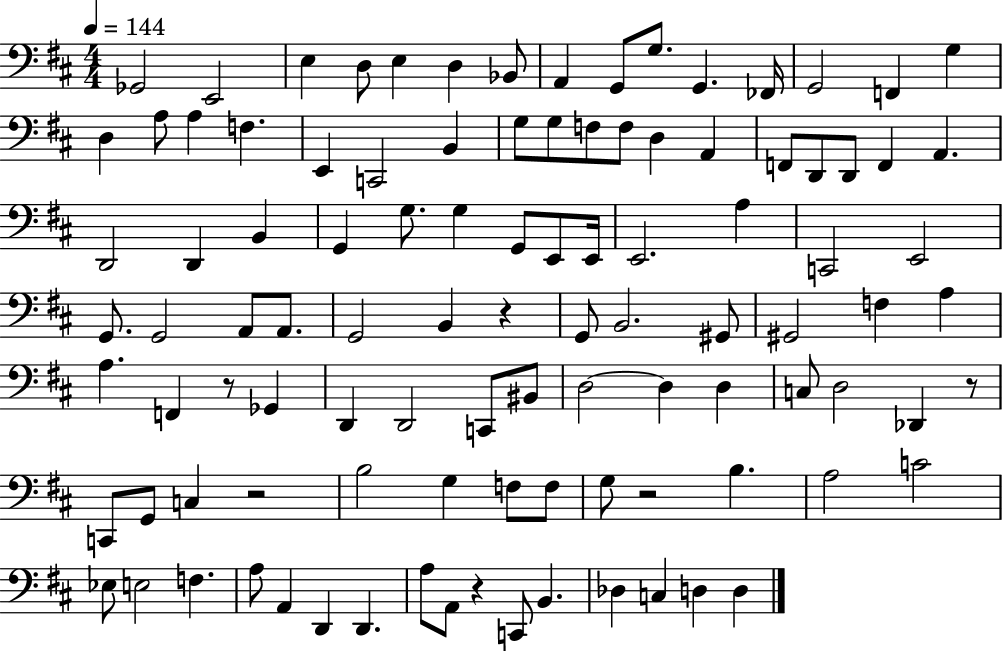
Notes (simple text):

Gb2/h E2/h E3/q D3/e E3/q D3/q Bb2/e A2/q G2/e G3/e. G2/q. Fb2/s G2/h F2/q G3/q D3/q A3/e A3/q F3/q. E2/q C2/h B2/q G3/e G3/e F3/e F3/e D3/q A2/q F2/e D2/e D2/e F2/q A2/q. D2/h D2/q B2/q G2/q G3/e. G3/q G2/e E2/e E2/s E2/h. A3/q C2/h E2/h G2/e. G2/h A2/e A2/e. G2/h B2/q R/q G2/e B2/h. G#2/e G#2/h F3/q A3/q A3/q. F2/q R/e Gb2/q D2/q D2/h C2/e B#2/e D3/h D3/q D3/q C3/e D3/h Db2/q R/e C2/e G2/e C3/q R/h B3/h G3/q F3/e F3/e G3/e R/h B3/q. A3/h C4/h Eb3/e E3/h F3/q. A3/e A2/q D2/q D2/q. A3/e A2/e R/q C2/e B2/q. Db3/q C3/q D3/q D3/q